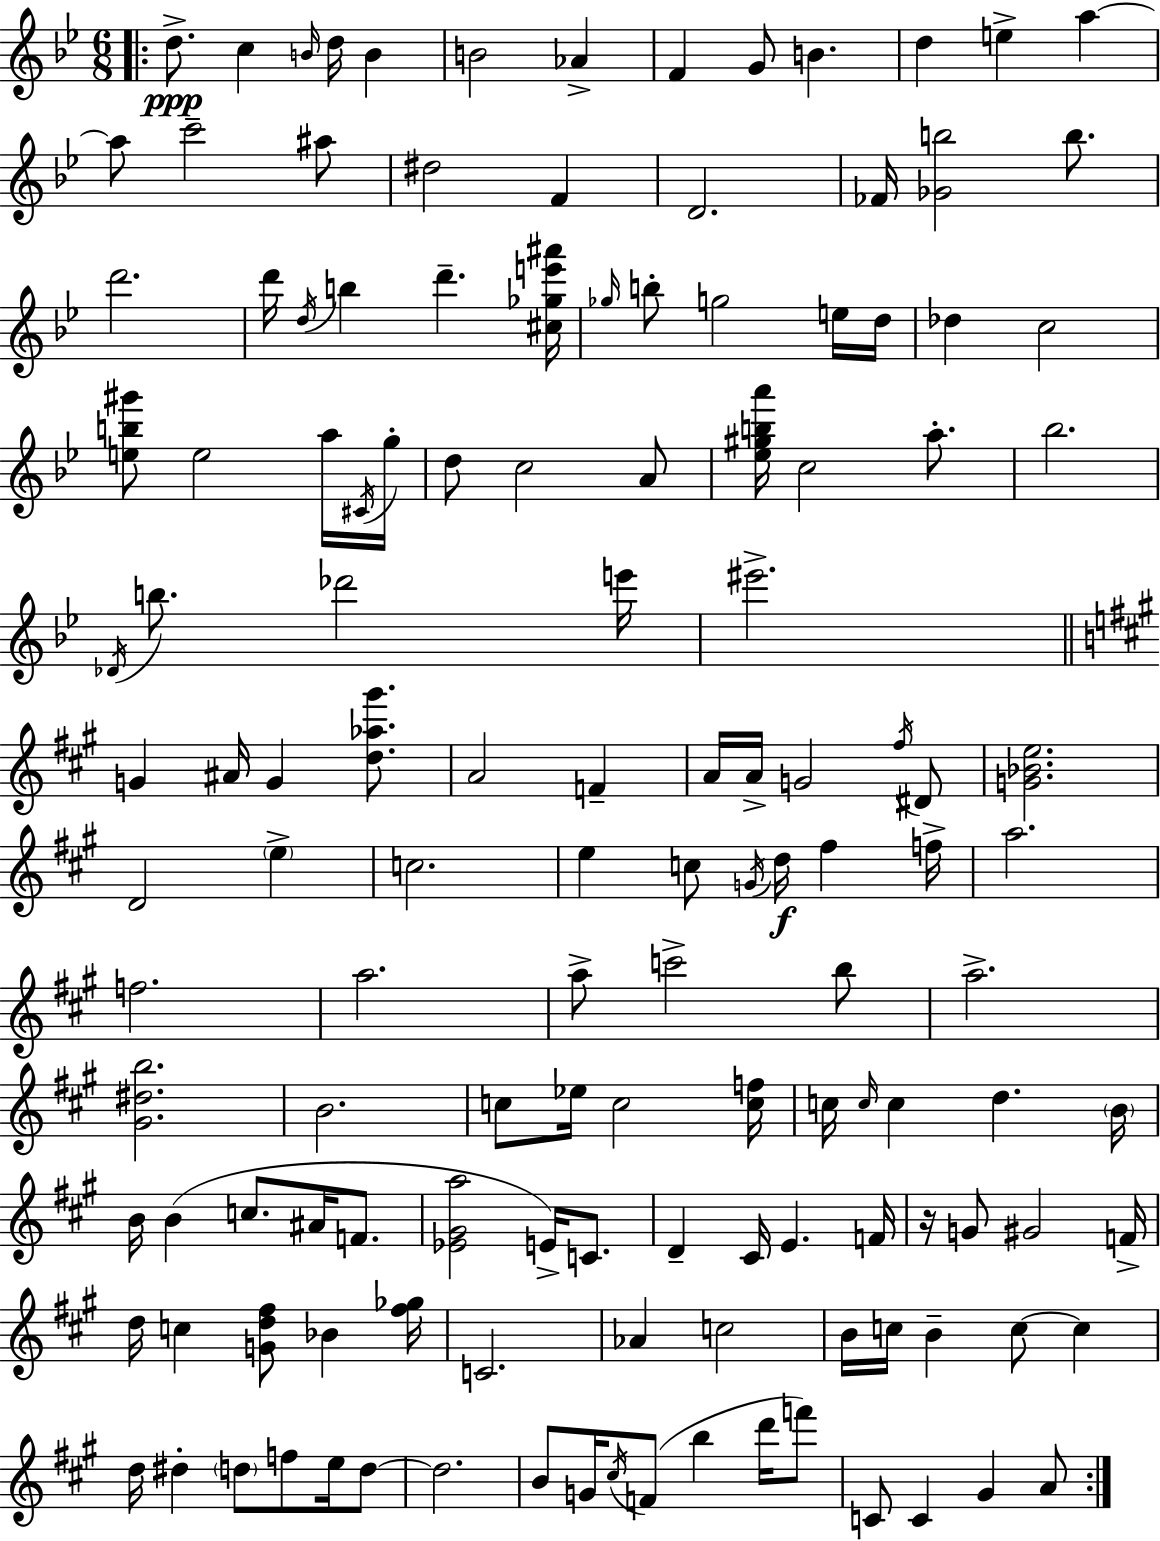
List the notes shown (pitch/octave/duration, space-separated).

D5/e. C5/q {B4/s} D5/s B4/q B4/h Ab4/q F4/q G4/e B4/q. D5/q E5/q A5/q A5/e C6/h A#5/e D#5/h F4/q D4/h. Fb4/s [Gb4,B5]/h B5/e. D6/h. D6/s {D5/s} B5/q D6/q. [C#5,Gb5,E6,A#6]/s {Gb5/s} B5/e G5/h E5/s D5/s Db5/q C5/h [E5,B5,G#6]/e E5/h A5/s {C#4/s} G5/s D5/e C5/h A4/e [Eb5,G#5,B5,A6]/s C5/h A5/e. Bb5/h. {Db4/s} B5/e. Db6/h E6/s E#6/h. G4/q A#4/s G4/q [D5,Ab5,G#6]/e. A4/h F4/q A4/s A4/s G4/h {F#5/s} D#4/e [G4,Bb4,E5]/h. D4/h E5/q C5/h. E5/q C5/e {G4/s} D5/s F#5/q F5/s A5/h. F5/h. A5/h. A5/e C6/h B5/e A5/h. [G#4,D#5,B5]/h. B4/h. C5/e Eb5/s C5/h [C5,F5]/s C5/s {C5/s} C5/q D5/q. B4/s B4/s B4/q C5/e. A#4/s F4/e. [Eb4,G#4,A5]/h E4/s C4/e. D4/q C#4/s E4/q. F4/s R/s G4/e G#4/h F4/s D5/s C5/q [G4,D5,F#5]/e Bb4/q [F#5,Gb5]/s C4/h. Ab4/q C5/h B4/s C5/s B4/q C5/e C5/q D5/s D#5/q D5/e F5/e E5/s D5/e D5/h. B4/e G4/s {C#5/s} F4/e B5/q D6/s F6/e C4/e C4/q G#4/q A4/e